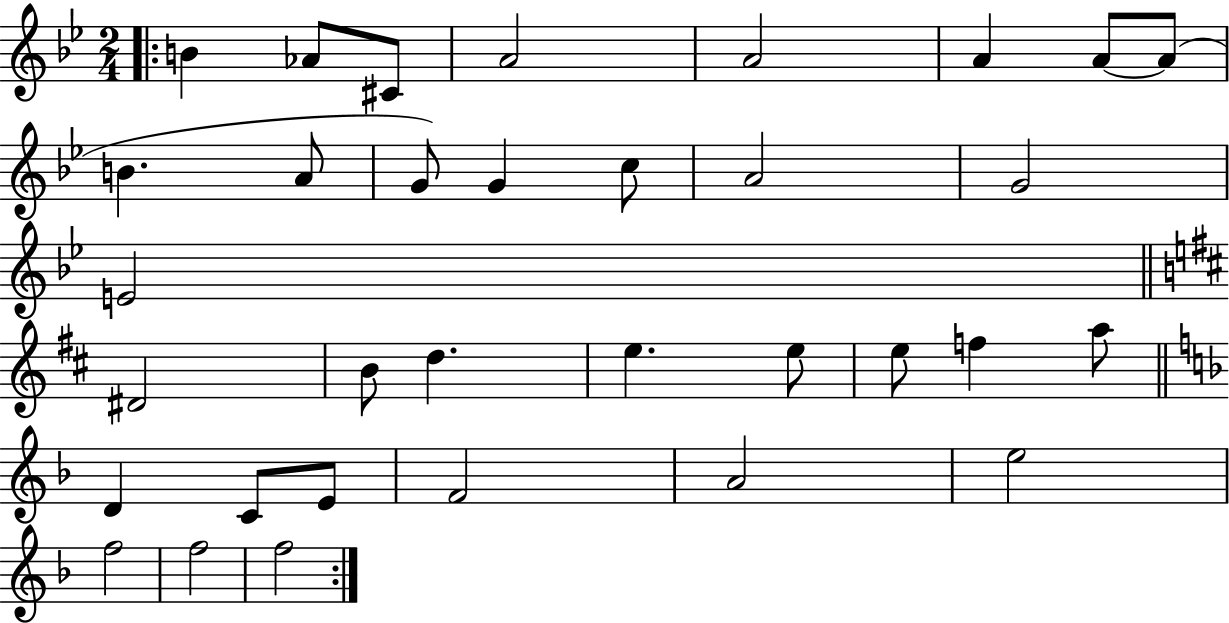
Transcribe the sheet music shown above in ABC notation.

X:1
T:
M:2/4
L:1/8
K:Bb
|: =B2 _A ^C | A4 | A4 | A2 A- (A |
=B3 A | G) G2 c | A4 | G4 |
=E4 ||
K:D
^D4 | B d3 | e3 e | e =f2 a ||
K:F
D2 C E | F4 | A4 | e4 |
f4 | f4 | f4 :|